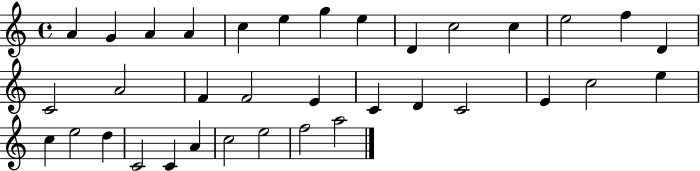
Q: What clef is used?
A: treble